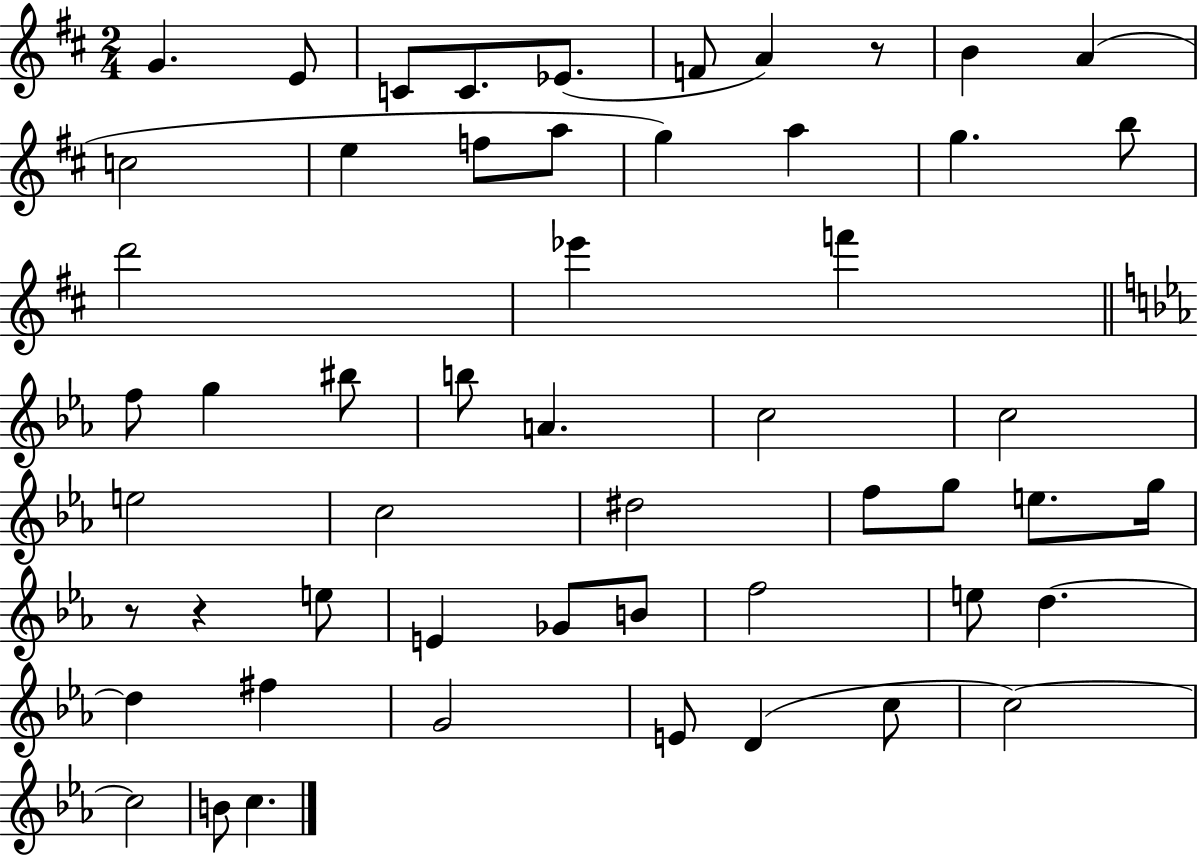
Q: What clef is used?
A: treble